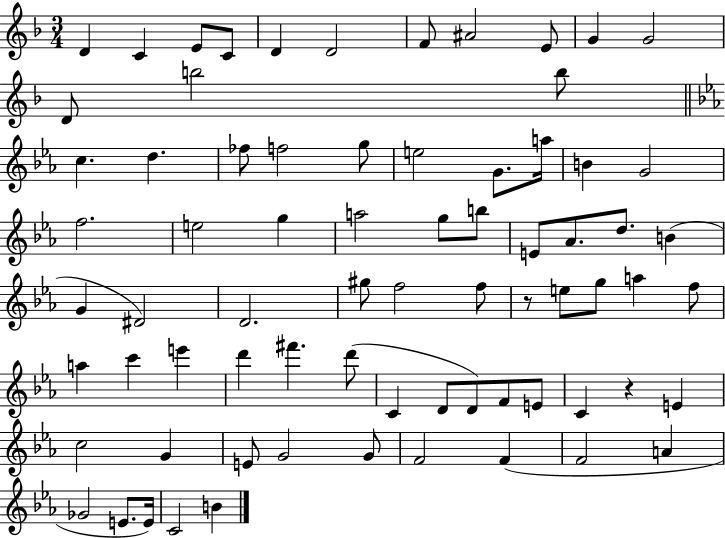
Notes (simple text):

D4/q C4/q E4/e C4/e D4/q D4/h F4/e A#4/h E4/e G4/q G4/h D4/e B5/h B5/e C5/q. D5/q. Fb5/e F5/h G5/e E5/h G4/e. A5/s B4/q G4/h F5/h. E5/h G5/q A5/h G5/e B5/e E4/e Ab4/e. D5/e. B4/q G4/q D#4/h D4/h. G#5/e F5/h F5/e R/e E5/e G5/e A5/q F5/e A5/q C6/q E6/q D6/q F#6/q. D6/e C4/q D4/e D4/e F4/e E4/e C4/q R/q E4/q C5/h G4/q E4/e G4/h G4/e F4/h F4/q F4/h A4/q Gb4/h E4/e. E4/s C4/h B4/q